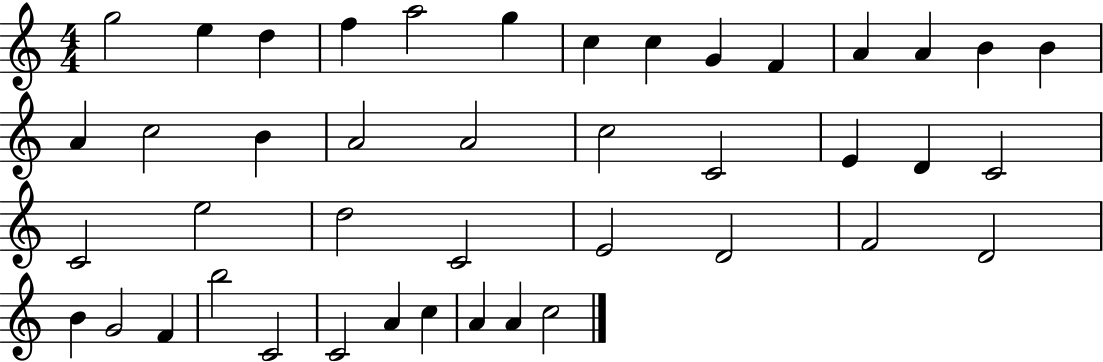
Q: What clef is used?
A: treble